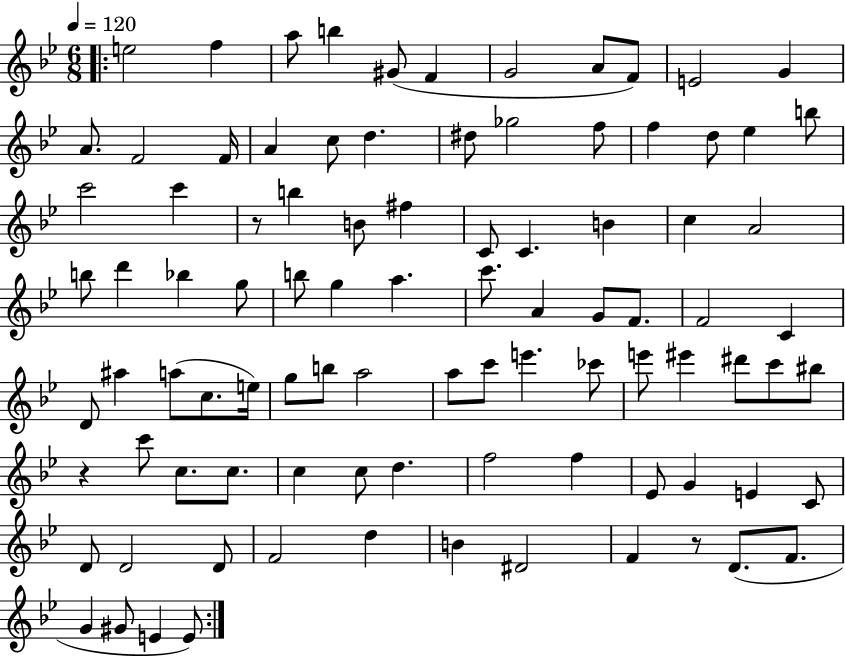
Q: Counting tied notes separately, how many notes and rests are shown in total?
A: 93